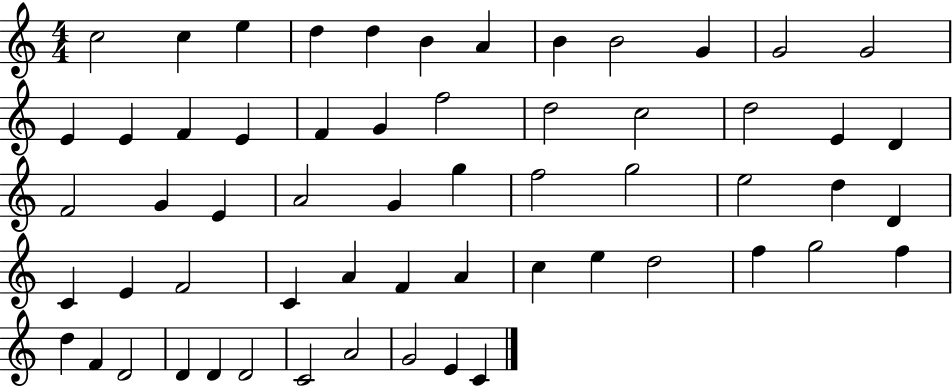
C5/h C5/q E5/q D5/q D5/q B4/q A4/q B4/q B4/h G4/q G4/h G4/h E4/q E4/q F4/q E4/q F4/q G4/q F5/h D5/h C5/h D5/h E4/q D4/q F4/h G4/q E4/q A4/h G4/q G5/q F5/h G5/h E5/h D5/q D4/q C4/q E4/q F4/h C4/q A4/q F4/q A4/q C5/q E5/q D5/h F5/q G5/h F5/q D5/q F4/q D4/h D4/q D4/q D4/h C4/h A4/h G4/h E4/q C4/q